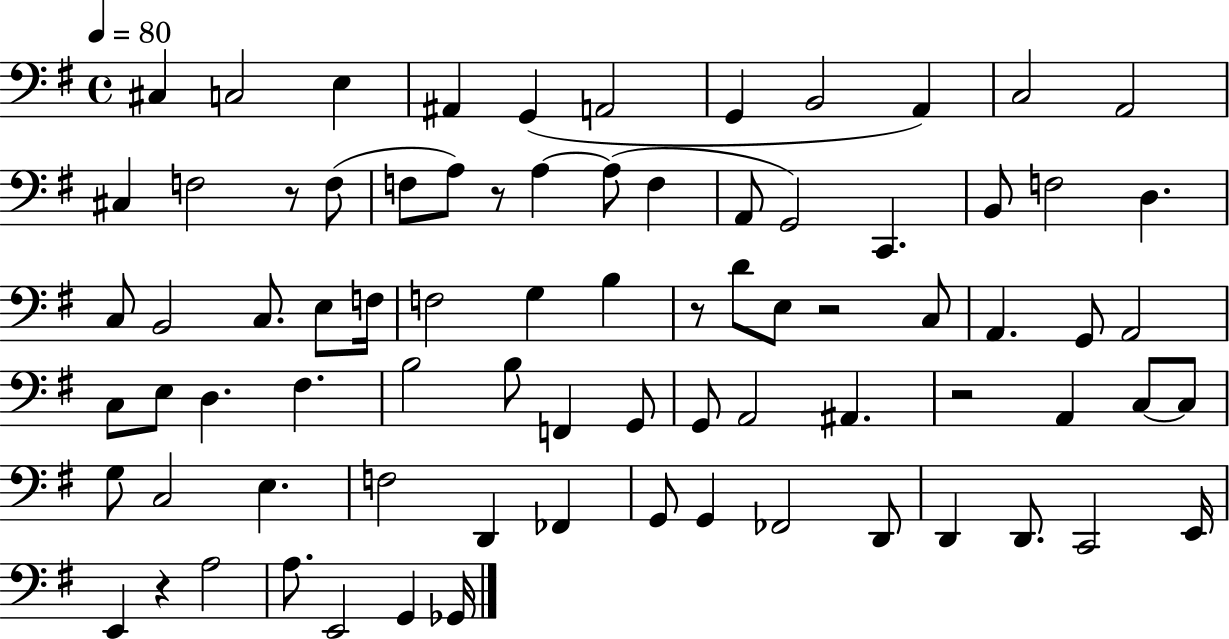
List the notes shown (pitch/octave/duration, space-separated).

C#3/q C3/h E3/q A#2/q G2/q A2/h G2/q B2/h A2/q C3/h A2/h C#3/q F3/h R/e F3/e F3/e A3/e R/e A3/q A3/e F3/q A2/e G2/h C2/q. B2/e F3/h D3/q. C3/e B2/h C3/e. E3/e F3/s F3/h G3/q B3/q R/e D4/e E3/e R/h C3/e A2/q. G2/e A2/h C3/e E3/e D3/q. F#3/q. B3/h B3/e F2/q G2/e G2/e A2/h A#2/q. R/h A2/q C3/e C3/e G3/e C3/h E3/q. F3/h D2/q Fb2/q G2/e G2/q Fb2/h D2/e D2/q D2/e. C2/h E2/s E2/q R/q A3/h A3/e. E2/h G2/q Gb2/s